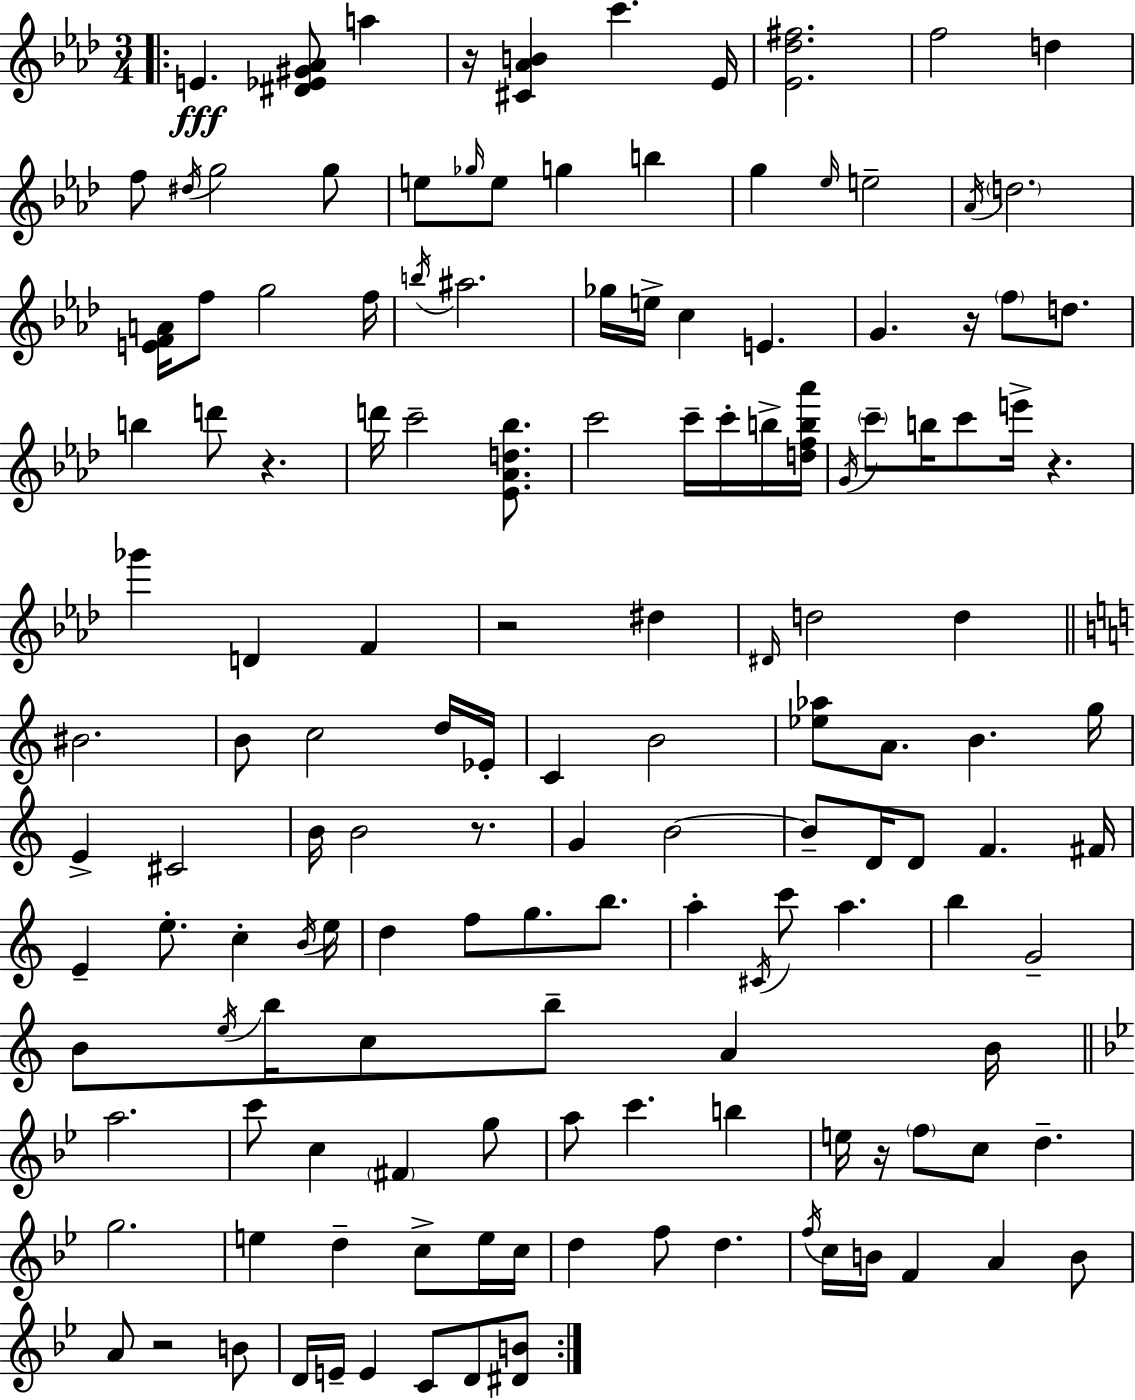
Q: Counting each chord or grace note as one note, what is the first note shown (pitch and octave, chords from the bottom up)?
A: E4